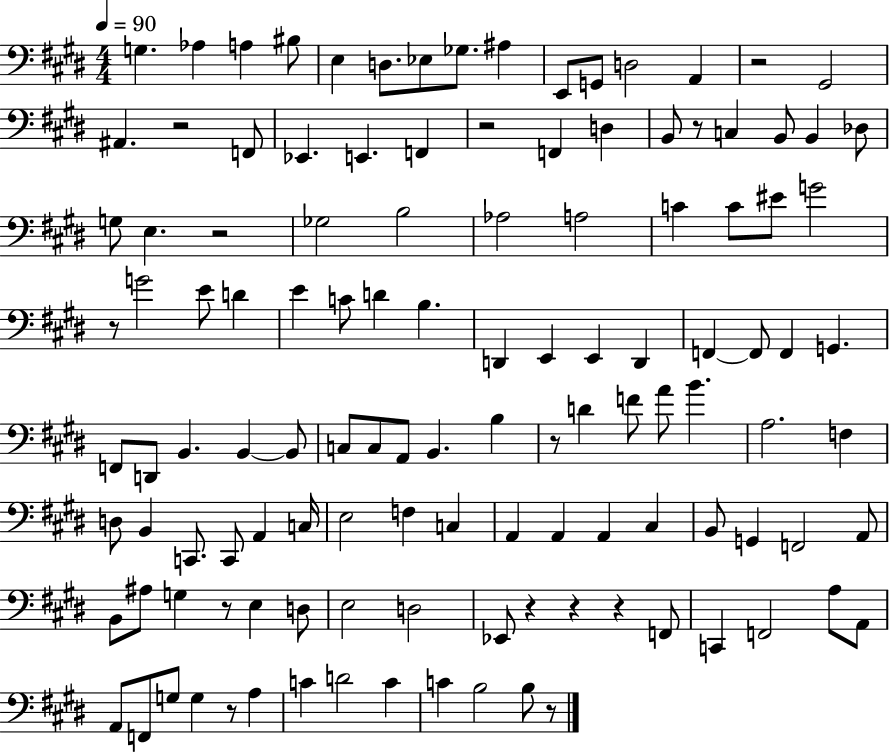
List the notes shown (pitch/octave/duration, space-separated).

G3/q. Ab3/q A3/q B#3/e E3/q D3/e. Eb3/e Gb3/e. A#3/q E2/e G2/e D3/h A2/q R/h G#2/h A#2/q. R/h F2/e Eb2/q. E2/q. F2/q R/h F2/q D3/q B2/e R/e C3/q B2/e B2/q Db3/e G3/e E3/q. R/h Gb3/h B3/h Ab3/h A3/h C4/q C4/e E#4/e G4/h R/e G4/h E4/e D4/q E4/q C4/e D4/q B3/q. D2/q E2/q E2/q D2/q F2/q F2/e F2/q G2/q. F2/e D2/e B2/q. B2/q B2/e C3/e C3/e A2/e B2/q. B3/q R/e D4/q F4/e A4/e B4/q. A3/h. F3/q D3/e B2/q C2/e. C2/e A2/q C3/s E3/h F3/q C3/q A2/q A2/q A2/q C#3/q B2/e G2/q F2/h A2/e B2/e A#3/e G3/q R/e E3/q D3/e E3/h D3/h Eb2/e R/q R/q R/q F2/e C2/q F2/h A3/e A2/e A2/e F2/e G3/e G3/q R/e A3/q C4/q D4/h C4/q C4/q B3/h B3/e R/e